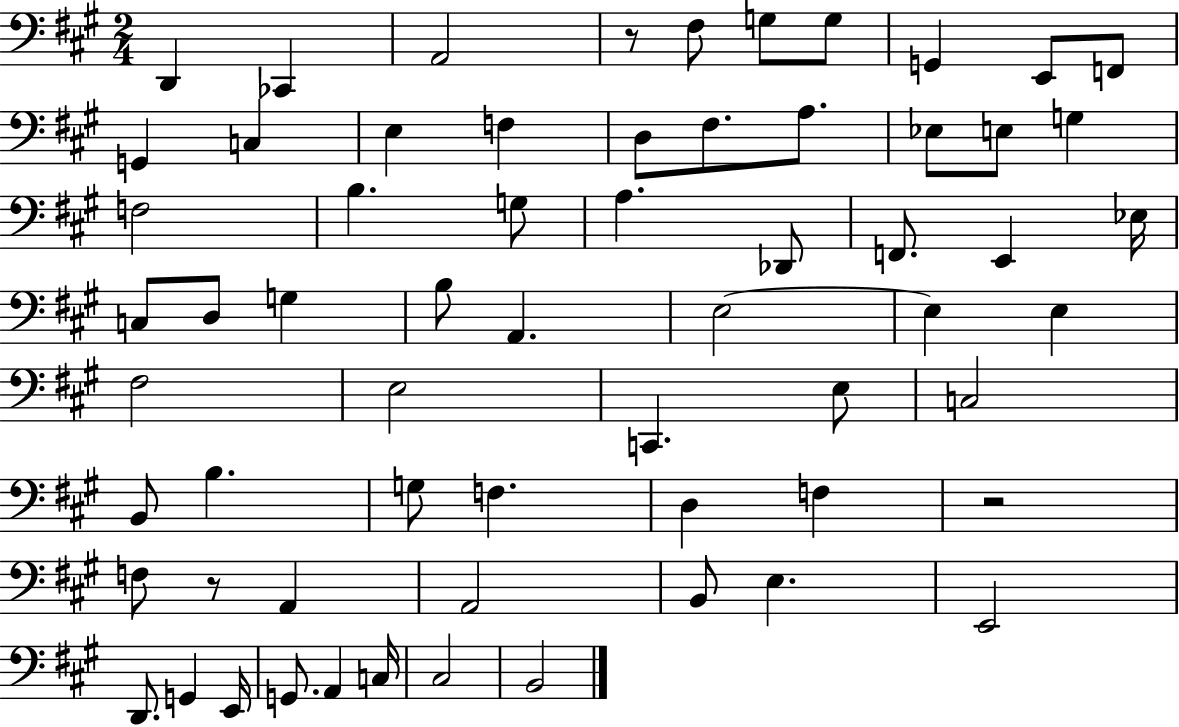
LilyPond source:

{
  \clef bass
  \numericTimeSignature
  \time 2/4
  \key a \major
  d,4 ces,4 | a,2 | r8 fis8 g8 g8 | g,4 e,8 f,8 | \break g,4 c4 | e4 f4 | d8 fis8. a8. | ees8 e8 g4 | \break f2 | b4. g8 | a4. des,8 | f,8. e,4 ees16 | \break c8 d8 g4 | b8 a,4. | e2~ | e4 e4 | \break fis2 | e2 | c,4. e8 | c2 | \break b,8 b4. | g8 f4. | d4 f4 | r2 | \break f8 r8 a,4 | a,2 | b,8 e4. | e,2 | \break d,8. g,4 e,16 | g,8. a,4 c16 | cis2 | b,2 | \break \bar "|."
}